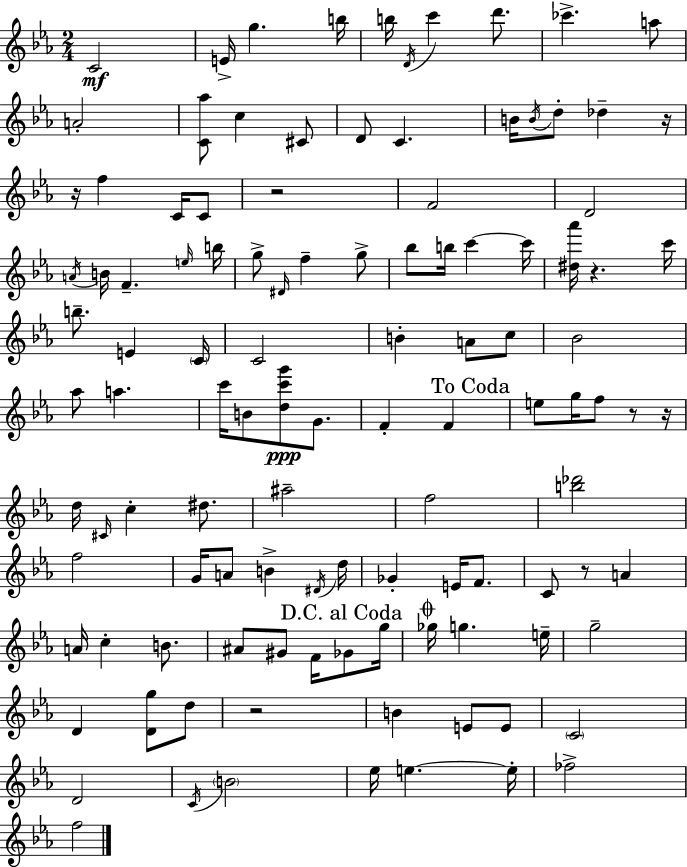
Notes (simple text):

C4/h E4/s G5/q. B5/s B5/s {D4/s} C6/q D6/e. Cb6/q. A5/e A4/h [C4,Ab5]/e C5/q C#4/e D4/e C4/q. B4/s {B4/s} D5/e Db5/q R/s R/s F5/q C4/s C4/e R/h F4/h D4/h {A4/s} B4/s F4/q. {E5/s} B5/s G5/e {D#4/s} F5/q G5/e Bb5/e B5/s C6/q C6/s [D#5,Ab6]/s R/q. C6/s B5/e. E4/q C4/s C4/h B4/q A4/e C5/e Bb4/h Ab5/e A5/q. C6/s B4/e [D5,C6,G6]/e G4/e. F4/q F4/q E5/e G5/s F5/e R/e R/s D5/s {C#4/s} C5/q D#5/e. A#5/h F5/h [B5,Db6]/h F5/h G4/s A4/e B4/q {D#4/s} D5/s Gb4/q E4/s F4/e. C4/e R/e A4/q A4/s C5/q B4/e. A#4/e G#4/e F4/s Gb4/e G5/s Gb5/s G5/q. E5/s G5/h D4/q [D4,G5]/e D5/e R/h B4/q E4/e E4/e C4/h D4/h {C4/s} B4/h Eb5/s E5/q. E5/s Fb5/h F5/h